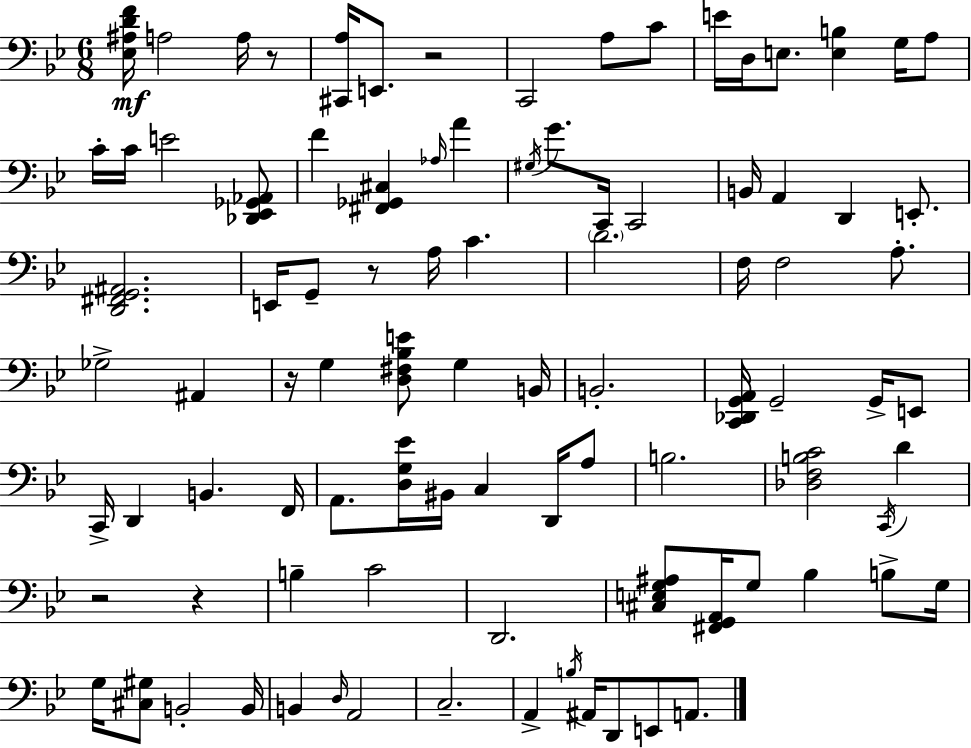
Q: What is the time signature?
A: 6/8